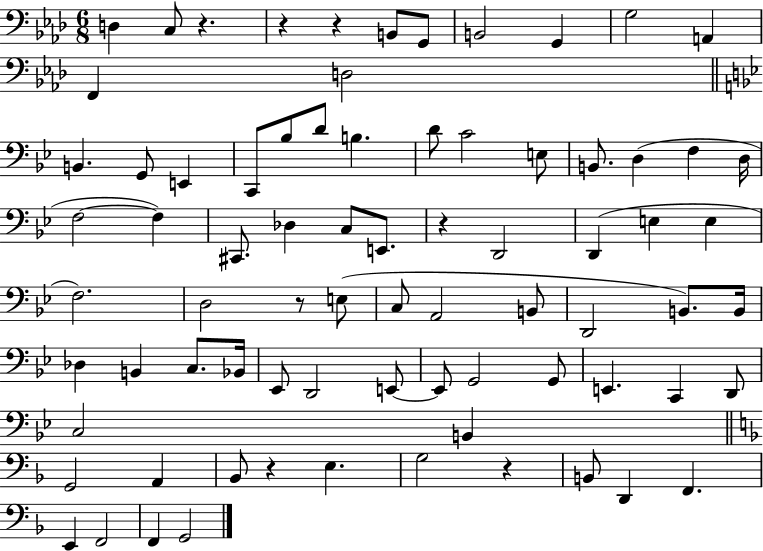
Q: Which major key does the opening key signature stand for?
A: Ab major